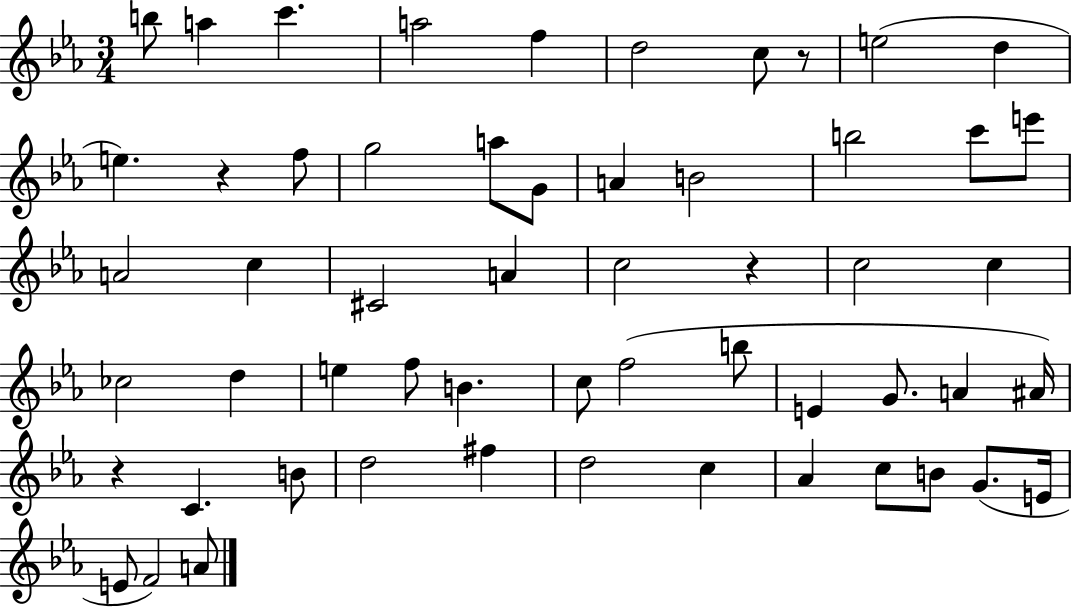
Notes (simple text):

B5/e A5/q C6/q. A5/h F5/q D5/h C5/e R/e E5/h D5/q E5/q. R/q F5/e G5/h A5/e G4/e A4/q B4/h B5/h C6/e E6/e A4/h C5/q C#4/h A4/q C5/h R/q C5/h C5/q Cb5/h D5/q E5/q F5/e B4/q. C5/e F5/h B5/e E4/q G4/e. A4/q A#4/s R/q C4/q. B4/e D5/h F#5/q D5/h C5/q Ab4/q C5/e B4/e G4/e. E4/s E4/e F4/h A4/e